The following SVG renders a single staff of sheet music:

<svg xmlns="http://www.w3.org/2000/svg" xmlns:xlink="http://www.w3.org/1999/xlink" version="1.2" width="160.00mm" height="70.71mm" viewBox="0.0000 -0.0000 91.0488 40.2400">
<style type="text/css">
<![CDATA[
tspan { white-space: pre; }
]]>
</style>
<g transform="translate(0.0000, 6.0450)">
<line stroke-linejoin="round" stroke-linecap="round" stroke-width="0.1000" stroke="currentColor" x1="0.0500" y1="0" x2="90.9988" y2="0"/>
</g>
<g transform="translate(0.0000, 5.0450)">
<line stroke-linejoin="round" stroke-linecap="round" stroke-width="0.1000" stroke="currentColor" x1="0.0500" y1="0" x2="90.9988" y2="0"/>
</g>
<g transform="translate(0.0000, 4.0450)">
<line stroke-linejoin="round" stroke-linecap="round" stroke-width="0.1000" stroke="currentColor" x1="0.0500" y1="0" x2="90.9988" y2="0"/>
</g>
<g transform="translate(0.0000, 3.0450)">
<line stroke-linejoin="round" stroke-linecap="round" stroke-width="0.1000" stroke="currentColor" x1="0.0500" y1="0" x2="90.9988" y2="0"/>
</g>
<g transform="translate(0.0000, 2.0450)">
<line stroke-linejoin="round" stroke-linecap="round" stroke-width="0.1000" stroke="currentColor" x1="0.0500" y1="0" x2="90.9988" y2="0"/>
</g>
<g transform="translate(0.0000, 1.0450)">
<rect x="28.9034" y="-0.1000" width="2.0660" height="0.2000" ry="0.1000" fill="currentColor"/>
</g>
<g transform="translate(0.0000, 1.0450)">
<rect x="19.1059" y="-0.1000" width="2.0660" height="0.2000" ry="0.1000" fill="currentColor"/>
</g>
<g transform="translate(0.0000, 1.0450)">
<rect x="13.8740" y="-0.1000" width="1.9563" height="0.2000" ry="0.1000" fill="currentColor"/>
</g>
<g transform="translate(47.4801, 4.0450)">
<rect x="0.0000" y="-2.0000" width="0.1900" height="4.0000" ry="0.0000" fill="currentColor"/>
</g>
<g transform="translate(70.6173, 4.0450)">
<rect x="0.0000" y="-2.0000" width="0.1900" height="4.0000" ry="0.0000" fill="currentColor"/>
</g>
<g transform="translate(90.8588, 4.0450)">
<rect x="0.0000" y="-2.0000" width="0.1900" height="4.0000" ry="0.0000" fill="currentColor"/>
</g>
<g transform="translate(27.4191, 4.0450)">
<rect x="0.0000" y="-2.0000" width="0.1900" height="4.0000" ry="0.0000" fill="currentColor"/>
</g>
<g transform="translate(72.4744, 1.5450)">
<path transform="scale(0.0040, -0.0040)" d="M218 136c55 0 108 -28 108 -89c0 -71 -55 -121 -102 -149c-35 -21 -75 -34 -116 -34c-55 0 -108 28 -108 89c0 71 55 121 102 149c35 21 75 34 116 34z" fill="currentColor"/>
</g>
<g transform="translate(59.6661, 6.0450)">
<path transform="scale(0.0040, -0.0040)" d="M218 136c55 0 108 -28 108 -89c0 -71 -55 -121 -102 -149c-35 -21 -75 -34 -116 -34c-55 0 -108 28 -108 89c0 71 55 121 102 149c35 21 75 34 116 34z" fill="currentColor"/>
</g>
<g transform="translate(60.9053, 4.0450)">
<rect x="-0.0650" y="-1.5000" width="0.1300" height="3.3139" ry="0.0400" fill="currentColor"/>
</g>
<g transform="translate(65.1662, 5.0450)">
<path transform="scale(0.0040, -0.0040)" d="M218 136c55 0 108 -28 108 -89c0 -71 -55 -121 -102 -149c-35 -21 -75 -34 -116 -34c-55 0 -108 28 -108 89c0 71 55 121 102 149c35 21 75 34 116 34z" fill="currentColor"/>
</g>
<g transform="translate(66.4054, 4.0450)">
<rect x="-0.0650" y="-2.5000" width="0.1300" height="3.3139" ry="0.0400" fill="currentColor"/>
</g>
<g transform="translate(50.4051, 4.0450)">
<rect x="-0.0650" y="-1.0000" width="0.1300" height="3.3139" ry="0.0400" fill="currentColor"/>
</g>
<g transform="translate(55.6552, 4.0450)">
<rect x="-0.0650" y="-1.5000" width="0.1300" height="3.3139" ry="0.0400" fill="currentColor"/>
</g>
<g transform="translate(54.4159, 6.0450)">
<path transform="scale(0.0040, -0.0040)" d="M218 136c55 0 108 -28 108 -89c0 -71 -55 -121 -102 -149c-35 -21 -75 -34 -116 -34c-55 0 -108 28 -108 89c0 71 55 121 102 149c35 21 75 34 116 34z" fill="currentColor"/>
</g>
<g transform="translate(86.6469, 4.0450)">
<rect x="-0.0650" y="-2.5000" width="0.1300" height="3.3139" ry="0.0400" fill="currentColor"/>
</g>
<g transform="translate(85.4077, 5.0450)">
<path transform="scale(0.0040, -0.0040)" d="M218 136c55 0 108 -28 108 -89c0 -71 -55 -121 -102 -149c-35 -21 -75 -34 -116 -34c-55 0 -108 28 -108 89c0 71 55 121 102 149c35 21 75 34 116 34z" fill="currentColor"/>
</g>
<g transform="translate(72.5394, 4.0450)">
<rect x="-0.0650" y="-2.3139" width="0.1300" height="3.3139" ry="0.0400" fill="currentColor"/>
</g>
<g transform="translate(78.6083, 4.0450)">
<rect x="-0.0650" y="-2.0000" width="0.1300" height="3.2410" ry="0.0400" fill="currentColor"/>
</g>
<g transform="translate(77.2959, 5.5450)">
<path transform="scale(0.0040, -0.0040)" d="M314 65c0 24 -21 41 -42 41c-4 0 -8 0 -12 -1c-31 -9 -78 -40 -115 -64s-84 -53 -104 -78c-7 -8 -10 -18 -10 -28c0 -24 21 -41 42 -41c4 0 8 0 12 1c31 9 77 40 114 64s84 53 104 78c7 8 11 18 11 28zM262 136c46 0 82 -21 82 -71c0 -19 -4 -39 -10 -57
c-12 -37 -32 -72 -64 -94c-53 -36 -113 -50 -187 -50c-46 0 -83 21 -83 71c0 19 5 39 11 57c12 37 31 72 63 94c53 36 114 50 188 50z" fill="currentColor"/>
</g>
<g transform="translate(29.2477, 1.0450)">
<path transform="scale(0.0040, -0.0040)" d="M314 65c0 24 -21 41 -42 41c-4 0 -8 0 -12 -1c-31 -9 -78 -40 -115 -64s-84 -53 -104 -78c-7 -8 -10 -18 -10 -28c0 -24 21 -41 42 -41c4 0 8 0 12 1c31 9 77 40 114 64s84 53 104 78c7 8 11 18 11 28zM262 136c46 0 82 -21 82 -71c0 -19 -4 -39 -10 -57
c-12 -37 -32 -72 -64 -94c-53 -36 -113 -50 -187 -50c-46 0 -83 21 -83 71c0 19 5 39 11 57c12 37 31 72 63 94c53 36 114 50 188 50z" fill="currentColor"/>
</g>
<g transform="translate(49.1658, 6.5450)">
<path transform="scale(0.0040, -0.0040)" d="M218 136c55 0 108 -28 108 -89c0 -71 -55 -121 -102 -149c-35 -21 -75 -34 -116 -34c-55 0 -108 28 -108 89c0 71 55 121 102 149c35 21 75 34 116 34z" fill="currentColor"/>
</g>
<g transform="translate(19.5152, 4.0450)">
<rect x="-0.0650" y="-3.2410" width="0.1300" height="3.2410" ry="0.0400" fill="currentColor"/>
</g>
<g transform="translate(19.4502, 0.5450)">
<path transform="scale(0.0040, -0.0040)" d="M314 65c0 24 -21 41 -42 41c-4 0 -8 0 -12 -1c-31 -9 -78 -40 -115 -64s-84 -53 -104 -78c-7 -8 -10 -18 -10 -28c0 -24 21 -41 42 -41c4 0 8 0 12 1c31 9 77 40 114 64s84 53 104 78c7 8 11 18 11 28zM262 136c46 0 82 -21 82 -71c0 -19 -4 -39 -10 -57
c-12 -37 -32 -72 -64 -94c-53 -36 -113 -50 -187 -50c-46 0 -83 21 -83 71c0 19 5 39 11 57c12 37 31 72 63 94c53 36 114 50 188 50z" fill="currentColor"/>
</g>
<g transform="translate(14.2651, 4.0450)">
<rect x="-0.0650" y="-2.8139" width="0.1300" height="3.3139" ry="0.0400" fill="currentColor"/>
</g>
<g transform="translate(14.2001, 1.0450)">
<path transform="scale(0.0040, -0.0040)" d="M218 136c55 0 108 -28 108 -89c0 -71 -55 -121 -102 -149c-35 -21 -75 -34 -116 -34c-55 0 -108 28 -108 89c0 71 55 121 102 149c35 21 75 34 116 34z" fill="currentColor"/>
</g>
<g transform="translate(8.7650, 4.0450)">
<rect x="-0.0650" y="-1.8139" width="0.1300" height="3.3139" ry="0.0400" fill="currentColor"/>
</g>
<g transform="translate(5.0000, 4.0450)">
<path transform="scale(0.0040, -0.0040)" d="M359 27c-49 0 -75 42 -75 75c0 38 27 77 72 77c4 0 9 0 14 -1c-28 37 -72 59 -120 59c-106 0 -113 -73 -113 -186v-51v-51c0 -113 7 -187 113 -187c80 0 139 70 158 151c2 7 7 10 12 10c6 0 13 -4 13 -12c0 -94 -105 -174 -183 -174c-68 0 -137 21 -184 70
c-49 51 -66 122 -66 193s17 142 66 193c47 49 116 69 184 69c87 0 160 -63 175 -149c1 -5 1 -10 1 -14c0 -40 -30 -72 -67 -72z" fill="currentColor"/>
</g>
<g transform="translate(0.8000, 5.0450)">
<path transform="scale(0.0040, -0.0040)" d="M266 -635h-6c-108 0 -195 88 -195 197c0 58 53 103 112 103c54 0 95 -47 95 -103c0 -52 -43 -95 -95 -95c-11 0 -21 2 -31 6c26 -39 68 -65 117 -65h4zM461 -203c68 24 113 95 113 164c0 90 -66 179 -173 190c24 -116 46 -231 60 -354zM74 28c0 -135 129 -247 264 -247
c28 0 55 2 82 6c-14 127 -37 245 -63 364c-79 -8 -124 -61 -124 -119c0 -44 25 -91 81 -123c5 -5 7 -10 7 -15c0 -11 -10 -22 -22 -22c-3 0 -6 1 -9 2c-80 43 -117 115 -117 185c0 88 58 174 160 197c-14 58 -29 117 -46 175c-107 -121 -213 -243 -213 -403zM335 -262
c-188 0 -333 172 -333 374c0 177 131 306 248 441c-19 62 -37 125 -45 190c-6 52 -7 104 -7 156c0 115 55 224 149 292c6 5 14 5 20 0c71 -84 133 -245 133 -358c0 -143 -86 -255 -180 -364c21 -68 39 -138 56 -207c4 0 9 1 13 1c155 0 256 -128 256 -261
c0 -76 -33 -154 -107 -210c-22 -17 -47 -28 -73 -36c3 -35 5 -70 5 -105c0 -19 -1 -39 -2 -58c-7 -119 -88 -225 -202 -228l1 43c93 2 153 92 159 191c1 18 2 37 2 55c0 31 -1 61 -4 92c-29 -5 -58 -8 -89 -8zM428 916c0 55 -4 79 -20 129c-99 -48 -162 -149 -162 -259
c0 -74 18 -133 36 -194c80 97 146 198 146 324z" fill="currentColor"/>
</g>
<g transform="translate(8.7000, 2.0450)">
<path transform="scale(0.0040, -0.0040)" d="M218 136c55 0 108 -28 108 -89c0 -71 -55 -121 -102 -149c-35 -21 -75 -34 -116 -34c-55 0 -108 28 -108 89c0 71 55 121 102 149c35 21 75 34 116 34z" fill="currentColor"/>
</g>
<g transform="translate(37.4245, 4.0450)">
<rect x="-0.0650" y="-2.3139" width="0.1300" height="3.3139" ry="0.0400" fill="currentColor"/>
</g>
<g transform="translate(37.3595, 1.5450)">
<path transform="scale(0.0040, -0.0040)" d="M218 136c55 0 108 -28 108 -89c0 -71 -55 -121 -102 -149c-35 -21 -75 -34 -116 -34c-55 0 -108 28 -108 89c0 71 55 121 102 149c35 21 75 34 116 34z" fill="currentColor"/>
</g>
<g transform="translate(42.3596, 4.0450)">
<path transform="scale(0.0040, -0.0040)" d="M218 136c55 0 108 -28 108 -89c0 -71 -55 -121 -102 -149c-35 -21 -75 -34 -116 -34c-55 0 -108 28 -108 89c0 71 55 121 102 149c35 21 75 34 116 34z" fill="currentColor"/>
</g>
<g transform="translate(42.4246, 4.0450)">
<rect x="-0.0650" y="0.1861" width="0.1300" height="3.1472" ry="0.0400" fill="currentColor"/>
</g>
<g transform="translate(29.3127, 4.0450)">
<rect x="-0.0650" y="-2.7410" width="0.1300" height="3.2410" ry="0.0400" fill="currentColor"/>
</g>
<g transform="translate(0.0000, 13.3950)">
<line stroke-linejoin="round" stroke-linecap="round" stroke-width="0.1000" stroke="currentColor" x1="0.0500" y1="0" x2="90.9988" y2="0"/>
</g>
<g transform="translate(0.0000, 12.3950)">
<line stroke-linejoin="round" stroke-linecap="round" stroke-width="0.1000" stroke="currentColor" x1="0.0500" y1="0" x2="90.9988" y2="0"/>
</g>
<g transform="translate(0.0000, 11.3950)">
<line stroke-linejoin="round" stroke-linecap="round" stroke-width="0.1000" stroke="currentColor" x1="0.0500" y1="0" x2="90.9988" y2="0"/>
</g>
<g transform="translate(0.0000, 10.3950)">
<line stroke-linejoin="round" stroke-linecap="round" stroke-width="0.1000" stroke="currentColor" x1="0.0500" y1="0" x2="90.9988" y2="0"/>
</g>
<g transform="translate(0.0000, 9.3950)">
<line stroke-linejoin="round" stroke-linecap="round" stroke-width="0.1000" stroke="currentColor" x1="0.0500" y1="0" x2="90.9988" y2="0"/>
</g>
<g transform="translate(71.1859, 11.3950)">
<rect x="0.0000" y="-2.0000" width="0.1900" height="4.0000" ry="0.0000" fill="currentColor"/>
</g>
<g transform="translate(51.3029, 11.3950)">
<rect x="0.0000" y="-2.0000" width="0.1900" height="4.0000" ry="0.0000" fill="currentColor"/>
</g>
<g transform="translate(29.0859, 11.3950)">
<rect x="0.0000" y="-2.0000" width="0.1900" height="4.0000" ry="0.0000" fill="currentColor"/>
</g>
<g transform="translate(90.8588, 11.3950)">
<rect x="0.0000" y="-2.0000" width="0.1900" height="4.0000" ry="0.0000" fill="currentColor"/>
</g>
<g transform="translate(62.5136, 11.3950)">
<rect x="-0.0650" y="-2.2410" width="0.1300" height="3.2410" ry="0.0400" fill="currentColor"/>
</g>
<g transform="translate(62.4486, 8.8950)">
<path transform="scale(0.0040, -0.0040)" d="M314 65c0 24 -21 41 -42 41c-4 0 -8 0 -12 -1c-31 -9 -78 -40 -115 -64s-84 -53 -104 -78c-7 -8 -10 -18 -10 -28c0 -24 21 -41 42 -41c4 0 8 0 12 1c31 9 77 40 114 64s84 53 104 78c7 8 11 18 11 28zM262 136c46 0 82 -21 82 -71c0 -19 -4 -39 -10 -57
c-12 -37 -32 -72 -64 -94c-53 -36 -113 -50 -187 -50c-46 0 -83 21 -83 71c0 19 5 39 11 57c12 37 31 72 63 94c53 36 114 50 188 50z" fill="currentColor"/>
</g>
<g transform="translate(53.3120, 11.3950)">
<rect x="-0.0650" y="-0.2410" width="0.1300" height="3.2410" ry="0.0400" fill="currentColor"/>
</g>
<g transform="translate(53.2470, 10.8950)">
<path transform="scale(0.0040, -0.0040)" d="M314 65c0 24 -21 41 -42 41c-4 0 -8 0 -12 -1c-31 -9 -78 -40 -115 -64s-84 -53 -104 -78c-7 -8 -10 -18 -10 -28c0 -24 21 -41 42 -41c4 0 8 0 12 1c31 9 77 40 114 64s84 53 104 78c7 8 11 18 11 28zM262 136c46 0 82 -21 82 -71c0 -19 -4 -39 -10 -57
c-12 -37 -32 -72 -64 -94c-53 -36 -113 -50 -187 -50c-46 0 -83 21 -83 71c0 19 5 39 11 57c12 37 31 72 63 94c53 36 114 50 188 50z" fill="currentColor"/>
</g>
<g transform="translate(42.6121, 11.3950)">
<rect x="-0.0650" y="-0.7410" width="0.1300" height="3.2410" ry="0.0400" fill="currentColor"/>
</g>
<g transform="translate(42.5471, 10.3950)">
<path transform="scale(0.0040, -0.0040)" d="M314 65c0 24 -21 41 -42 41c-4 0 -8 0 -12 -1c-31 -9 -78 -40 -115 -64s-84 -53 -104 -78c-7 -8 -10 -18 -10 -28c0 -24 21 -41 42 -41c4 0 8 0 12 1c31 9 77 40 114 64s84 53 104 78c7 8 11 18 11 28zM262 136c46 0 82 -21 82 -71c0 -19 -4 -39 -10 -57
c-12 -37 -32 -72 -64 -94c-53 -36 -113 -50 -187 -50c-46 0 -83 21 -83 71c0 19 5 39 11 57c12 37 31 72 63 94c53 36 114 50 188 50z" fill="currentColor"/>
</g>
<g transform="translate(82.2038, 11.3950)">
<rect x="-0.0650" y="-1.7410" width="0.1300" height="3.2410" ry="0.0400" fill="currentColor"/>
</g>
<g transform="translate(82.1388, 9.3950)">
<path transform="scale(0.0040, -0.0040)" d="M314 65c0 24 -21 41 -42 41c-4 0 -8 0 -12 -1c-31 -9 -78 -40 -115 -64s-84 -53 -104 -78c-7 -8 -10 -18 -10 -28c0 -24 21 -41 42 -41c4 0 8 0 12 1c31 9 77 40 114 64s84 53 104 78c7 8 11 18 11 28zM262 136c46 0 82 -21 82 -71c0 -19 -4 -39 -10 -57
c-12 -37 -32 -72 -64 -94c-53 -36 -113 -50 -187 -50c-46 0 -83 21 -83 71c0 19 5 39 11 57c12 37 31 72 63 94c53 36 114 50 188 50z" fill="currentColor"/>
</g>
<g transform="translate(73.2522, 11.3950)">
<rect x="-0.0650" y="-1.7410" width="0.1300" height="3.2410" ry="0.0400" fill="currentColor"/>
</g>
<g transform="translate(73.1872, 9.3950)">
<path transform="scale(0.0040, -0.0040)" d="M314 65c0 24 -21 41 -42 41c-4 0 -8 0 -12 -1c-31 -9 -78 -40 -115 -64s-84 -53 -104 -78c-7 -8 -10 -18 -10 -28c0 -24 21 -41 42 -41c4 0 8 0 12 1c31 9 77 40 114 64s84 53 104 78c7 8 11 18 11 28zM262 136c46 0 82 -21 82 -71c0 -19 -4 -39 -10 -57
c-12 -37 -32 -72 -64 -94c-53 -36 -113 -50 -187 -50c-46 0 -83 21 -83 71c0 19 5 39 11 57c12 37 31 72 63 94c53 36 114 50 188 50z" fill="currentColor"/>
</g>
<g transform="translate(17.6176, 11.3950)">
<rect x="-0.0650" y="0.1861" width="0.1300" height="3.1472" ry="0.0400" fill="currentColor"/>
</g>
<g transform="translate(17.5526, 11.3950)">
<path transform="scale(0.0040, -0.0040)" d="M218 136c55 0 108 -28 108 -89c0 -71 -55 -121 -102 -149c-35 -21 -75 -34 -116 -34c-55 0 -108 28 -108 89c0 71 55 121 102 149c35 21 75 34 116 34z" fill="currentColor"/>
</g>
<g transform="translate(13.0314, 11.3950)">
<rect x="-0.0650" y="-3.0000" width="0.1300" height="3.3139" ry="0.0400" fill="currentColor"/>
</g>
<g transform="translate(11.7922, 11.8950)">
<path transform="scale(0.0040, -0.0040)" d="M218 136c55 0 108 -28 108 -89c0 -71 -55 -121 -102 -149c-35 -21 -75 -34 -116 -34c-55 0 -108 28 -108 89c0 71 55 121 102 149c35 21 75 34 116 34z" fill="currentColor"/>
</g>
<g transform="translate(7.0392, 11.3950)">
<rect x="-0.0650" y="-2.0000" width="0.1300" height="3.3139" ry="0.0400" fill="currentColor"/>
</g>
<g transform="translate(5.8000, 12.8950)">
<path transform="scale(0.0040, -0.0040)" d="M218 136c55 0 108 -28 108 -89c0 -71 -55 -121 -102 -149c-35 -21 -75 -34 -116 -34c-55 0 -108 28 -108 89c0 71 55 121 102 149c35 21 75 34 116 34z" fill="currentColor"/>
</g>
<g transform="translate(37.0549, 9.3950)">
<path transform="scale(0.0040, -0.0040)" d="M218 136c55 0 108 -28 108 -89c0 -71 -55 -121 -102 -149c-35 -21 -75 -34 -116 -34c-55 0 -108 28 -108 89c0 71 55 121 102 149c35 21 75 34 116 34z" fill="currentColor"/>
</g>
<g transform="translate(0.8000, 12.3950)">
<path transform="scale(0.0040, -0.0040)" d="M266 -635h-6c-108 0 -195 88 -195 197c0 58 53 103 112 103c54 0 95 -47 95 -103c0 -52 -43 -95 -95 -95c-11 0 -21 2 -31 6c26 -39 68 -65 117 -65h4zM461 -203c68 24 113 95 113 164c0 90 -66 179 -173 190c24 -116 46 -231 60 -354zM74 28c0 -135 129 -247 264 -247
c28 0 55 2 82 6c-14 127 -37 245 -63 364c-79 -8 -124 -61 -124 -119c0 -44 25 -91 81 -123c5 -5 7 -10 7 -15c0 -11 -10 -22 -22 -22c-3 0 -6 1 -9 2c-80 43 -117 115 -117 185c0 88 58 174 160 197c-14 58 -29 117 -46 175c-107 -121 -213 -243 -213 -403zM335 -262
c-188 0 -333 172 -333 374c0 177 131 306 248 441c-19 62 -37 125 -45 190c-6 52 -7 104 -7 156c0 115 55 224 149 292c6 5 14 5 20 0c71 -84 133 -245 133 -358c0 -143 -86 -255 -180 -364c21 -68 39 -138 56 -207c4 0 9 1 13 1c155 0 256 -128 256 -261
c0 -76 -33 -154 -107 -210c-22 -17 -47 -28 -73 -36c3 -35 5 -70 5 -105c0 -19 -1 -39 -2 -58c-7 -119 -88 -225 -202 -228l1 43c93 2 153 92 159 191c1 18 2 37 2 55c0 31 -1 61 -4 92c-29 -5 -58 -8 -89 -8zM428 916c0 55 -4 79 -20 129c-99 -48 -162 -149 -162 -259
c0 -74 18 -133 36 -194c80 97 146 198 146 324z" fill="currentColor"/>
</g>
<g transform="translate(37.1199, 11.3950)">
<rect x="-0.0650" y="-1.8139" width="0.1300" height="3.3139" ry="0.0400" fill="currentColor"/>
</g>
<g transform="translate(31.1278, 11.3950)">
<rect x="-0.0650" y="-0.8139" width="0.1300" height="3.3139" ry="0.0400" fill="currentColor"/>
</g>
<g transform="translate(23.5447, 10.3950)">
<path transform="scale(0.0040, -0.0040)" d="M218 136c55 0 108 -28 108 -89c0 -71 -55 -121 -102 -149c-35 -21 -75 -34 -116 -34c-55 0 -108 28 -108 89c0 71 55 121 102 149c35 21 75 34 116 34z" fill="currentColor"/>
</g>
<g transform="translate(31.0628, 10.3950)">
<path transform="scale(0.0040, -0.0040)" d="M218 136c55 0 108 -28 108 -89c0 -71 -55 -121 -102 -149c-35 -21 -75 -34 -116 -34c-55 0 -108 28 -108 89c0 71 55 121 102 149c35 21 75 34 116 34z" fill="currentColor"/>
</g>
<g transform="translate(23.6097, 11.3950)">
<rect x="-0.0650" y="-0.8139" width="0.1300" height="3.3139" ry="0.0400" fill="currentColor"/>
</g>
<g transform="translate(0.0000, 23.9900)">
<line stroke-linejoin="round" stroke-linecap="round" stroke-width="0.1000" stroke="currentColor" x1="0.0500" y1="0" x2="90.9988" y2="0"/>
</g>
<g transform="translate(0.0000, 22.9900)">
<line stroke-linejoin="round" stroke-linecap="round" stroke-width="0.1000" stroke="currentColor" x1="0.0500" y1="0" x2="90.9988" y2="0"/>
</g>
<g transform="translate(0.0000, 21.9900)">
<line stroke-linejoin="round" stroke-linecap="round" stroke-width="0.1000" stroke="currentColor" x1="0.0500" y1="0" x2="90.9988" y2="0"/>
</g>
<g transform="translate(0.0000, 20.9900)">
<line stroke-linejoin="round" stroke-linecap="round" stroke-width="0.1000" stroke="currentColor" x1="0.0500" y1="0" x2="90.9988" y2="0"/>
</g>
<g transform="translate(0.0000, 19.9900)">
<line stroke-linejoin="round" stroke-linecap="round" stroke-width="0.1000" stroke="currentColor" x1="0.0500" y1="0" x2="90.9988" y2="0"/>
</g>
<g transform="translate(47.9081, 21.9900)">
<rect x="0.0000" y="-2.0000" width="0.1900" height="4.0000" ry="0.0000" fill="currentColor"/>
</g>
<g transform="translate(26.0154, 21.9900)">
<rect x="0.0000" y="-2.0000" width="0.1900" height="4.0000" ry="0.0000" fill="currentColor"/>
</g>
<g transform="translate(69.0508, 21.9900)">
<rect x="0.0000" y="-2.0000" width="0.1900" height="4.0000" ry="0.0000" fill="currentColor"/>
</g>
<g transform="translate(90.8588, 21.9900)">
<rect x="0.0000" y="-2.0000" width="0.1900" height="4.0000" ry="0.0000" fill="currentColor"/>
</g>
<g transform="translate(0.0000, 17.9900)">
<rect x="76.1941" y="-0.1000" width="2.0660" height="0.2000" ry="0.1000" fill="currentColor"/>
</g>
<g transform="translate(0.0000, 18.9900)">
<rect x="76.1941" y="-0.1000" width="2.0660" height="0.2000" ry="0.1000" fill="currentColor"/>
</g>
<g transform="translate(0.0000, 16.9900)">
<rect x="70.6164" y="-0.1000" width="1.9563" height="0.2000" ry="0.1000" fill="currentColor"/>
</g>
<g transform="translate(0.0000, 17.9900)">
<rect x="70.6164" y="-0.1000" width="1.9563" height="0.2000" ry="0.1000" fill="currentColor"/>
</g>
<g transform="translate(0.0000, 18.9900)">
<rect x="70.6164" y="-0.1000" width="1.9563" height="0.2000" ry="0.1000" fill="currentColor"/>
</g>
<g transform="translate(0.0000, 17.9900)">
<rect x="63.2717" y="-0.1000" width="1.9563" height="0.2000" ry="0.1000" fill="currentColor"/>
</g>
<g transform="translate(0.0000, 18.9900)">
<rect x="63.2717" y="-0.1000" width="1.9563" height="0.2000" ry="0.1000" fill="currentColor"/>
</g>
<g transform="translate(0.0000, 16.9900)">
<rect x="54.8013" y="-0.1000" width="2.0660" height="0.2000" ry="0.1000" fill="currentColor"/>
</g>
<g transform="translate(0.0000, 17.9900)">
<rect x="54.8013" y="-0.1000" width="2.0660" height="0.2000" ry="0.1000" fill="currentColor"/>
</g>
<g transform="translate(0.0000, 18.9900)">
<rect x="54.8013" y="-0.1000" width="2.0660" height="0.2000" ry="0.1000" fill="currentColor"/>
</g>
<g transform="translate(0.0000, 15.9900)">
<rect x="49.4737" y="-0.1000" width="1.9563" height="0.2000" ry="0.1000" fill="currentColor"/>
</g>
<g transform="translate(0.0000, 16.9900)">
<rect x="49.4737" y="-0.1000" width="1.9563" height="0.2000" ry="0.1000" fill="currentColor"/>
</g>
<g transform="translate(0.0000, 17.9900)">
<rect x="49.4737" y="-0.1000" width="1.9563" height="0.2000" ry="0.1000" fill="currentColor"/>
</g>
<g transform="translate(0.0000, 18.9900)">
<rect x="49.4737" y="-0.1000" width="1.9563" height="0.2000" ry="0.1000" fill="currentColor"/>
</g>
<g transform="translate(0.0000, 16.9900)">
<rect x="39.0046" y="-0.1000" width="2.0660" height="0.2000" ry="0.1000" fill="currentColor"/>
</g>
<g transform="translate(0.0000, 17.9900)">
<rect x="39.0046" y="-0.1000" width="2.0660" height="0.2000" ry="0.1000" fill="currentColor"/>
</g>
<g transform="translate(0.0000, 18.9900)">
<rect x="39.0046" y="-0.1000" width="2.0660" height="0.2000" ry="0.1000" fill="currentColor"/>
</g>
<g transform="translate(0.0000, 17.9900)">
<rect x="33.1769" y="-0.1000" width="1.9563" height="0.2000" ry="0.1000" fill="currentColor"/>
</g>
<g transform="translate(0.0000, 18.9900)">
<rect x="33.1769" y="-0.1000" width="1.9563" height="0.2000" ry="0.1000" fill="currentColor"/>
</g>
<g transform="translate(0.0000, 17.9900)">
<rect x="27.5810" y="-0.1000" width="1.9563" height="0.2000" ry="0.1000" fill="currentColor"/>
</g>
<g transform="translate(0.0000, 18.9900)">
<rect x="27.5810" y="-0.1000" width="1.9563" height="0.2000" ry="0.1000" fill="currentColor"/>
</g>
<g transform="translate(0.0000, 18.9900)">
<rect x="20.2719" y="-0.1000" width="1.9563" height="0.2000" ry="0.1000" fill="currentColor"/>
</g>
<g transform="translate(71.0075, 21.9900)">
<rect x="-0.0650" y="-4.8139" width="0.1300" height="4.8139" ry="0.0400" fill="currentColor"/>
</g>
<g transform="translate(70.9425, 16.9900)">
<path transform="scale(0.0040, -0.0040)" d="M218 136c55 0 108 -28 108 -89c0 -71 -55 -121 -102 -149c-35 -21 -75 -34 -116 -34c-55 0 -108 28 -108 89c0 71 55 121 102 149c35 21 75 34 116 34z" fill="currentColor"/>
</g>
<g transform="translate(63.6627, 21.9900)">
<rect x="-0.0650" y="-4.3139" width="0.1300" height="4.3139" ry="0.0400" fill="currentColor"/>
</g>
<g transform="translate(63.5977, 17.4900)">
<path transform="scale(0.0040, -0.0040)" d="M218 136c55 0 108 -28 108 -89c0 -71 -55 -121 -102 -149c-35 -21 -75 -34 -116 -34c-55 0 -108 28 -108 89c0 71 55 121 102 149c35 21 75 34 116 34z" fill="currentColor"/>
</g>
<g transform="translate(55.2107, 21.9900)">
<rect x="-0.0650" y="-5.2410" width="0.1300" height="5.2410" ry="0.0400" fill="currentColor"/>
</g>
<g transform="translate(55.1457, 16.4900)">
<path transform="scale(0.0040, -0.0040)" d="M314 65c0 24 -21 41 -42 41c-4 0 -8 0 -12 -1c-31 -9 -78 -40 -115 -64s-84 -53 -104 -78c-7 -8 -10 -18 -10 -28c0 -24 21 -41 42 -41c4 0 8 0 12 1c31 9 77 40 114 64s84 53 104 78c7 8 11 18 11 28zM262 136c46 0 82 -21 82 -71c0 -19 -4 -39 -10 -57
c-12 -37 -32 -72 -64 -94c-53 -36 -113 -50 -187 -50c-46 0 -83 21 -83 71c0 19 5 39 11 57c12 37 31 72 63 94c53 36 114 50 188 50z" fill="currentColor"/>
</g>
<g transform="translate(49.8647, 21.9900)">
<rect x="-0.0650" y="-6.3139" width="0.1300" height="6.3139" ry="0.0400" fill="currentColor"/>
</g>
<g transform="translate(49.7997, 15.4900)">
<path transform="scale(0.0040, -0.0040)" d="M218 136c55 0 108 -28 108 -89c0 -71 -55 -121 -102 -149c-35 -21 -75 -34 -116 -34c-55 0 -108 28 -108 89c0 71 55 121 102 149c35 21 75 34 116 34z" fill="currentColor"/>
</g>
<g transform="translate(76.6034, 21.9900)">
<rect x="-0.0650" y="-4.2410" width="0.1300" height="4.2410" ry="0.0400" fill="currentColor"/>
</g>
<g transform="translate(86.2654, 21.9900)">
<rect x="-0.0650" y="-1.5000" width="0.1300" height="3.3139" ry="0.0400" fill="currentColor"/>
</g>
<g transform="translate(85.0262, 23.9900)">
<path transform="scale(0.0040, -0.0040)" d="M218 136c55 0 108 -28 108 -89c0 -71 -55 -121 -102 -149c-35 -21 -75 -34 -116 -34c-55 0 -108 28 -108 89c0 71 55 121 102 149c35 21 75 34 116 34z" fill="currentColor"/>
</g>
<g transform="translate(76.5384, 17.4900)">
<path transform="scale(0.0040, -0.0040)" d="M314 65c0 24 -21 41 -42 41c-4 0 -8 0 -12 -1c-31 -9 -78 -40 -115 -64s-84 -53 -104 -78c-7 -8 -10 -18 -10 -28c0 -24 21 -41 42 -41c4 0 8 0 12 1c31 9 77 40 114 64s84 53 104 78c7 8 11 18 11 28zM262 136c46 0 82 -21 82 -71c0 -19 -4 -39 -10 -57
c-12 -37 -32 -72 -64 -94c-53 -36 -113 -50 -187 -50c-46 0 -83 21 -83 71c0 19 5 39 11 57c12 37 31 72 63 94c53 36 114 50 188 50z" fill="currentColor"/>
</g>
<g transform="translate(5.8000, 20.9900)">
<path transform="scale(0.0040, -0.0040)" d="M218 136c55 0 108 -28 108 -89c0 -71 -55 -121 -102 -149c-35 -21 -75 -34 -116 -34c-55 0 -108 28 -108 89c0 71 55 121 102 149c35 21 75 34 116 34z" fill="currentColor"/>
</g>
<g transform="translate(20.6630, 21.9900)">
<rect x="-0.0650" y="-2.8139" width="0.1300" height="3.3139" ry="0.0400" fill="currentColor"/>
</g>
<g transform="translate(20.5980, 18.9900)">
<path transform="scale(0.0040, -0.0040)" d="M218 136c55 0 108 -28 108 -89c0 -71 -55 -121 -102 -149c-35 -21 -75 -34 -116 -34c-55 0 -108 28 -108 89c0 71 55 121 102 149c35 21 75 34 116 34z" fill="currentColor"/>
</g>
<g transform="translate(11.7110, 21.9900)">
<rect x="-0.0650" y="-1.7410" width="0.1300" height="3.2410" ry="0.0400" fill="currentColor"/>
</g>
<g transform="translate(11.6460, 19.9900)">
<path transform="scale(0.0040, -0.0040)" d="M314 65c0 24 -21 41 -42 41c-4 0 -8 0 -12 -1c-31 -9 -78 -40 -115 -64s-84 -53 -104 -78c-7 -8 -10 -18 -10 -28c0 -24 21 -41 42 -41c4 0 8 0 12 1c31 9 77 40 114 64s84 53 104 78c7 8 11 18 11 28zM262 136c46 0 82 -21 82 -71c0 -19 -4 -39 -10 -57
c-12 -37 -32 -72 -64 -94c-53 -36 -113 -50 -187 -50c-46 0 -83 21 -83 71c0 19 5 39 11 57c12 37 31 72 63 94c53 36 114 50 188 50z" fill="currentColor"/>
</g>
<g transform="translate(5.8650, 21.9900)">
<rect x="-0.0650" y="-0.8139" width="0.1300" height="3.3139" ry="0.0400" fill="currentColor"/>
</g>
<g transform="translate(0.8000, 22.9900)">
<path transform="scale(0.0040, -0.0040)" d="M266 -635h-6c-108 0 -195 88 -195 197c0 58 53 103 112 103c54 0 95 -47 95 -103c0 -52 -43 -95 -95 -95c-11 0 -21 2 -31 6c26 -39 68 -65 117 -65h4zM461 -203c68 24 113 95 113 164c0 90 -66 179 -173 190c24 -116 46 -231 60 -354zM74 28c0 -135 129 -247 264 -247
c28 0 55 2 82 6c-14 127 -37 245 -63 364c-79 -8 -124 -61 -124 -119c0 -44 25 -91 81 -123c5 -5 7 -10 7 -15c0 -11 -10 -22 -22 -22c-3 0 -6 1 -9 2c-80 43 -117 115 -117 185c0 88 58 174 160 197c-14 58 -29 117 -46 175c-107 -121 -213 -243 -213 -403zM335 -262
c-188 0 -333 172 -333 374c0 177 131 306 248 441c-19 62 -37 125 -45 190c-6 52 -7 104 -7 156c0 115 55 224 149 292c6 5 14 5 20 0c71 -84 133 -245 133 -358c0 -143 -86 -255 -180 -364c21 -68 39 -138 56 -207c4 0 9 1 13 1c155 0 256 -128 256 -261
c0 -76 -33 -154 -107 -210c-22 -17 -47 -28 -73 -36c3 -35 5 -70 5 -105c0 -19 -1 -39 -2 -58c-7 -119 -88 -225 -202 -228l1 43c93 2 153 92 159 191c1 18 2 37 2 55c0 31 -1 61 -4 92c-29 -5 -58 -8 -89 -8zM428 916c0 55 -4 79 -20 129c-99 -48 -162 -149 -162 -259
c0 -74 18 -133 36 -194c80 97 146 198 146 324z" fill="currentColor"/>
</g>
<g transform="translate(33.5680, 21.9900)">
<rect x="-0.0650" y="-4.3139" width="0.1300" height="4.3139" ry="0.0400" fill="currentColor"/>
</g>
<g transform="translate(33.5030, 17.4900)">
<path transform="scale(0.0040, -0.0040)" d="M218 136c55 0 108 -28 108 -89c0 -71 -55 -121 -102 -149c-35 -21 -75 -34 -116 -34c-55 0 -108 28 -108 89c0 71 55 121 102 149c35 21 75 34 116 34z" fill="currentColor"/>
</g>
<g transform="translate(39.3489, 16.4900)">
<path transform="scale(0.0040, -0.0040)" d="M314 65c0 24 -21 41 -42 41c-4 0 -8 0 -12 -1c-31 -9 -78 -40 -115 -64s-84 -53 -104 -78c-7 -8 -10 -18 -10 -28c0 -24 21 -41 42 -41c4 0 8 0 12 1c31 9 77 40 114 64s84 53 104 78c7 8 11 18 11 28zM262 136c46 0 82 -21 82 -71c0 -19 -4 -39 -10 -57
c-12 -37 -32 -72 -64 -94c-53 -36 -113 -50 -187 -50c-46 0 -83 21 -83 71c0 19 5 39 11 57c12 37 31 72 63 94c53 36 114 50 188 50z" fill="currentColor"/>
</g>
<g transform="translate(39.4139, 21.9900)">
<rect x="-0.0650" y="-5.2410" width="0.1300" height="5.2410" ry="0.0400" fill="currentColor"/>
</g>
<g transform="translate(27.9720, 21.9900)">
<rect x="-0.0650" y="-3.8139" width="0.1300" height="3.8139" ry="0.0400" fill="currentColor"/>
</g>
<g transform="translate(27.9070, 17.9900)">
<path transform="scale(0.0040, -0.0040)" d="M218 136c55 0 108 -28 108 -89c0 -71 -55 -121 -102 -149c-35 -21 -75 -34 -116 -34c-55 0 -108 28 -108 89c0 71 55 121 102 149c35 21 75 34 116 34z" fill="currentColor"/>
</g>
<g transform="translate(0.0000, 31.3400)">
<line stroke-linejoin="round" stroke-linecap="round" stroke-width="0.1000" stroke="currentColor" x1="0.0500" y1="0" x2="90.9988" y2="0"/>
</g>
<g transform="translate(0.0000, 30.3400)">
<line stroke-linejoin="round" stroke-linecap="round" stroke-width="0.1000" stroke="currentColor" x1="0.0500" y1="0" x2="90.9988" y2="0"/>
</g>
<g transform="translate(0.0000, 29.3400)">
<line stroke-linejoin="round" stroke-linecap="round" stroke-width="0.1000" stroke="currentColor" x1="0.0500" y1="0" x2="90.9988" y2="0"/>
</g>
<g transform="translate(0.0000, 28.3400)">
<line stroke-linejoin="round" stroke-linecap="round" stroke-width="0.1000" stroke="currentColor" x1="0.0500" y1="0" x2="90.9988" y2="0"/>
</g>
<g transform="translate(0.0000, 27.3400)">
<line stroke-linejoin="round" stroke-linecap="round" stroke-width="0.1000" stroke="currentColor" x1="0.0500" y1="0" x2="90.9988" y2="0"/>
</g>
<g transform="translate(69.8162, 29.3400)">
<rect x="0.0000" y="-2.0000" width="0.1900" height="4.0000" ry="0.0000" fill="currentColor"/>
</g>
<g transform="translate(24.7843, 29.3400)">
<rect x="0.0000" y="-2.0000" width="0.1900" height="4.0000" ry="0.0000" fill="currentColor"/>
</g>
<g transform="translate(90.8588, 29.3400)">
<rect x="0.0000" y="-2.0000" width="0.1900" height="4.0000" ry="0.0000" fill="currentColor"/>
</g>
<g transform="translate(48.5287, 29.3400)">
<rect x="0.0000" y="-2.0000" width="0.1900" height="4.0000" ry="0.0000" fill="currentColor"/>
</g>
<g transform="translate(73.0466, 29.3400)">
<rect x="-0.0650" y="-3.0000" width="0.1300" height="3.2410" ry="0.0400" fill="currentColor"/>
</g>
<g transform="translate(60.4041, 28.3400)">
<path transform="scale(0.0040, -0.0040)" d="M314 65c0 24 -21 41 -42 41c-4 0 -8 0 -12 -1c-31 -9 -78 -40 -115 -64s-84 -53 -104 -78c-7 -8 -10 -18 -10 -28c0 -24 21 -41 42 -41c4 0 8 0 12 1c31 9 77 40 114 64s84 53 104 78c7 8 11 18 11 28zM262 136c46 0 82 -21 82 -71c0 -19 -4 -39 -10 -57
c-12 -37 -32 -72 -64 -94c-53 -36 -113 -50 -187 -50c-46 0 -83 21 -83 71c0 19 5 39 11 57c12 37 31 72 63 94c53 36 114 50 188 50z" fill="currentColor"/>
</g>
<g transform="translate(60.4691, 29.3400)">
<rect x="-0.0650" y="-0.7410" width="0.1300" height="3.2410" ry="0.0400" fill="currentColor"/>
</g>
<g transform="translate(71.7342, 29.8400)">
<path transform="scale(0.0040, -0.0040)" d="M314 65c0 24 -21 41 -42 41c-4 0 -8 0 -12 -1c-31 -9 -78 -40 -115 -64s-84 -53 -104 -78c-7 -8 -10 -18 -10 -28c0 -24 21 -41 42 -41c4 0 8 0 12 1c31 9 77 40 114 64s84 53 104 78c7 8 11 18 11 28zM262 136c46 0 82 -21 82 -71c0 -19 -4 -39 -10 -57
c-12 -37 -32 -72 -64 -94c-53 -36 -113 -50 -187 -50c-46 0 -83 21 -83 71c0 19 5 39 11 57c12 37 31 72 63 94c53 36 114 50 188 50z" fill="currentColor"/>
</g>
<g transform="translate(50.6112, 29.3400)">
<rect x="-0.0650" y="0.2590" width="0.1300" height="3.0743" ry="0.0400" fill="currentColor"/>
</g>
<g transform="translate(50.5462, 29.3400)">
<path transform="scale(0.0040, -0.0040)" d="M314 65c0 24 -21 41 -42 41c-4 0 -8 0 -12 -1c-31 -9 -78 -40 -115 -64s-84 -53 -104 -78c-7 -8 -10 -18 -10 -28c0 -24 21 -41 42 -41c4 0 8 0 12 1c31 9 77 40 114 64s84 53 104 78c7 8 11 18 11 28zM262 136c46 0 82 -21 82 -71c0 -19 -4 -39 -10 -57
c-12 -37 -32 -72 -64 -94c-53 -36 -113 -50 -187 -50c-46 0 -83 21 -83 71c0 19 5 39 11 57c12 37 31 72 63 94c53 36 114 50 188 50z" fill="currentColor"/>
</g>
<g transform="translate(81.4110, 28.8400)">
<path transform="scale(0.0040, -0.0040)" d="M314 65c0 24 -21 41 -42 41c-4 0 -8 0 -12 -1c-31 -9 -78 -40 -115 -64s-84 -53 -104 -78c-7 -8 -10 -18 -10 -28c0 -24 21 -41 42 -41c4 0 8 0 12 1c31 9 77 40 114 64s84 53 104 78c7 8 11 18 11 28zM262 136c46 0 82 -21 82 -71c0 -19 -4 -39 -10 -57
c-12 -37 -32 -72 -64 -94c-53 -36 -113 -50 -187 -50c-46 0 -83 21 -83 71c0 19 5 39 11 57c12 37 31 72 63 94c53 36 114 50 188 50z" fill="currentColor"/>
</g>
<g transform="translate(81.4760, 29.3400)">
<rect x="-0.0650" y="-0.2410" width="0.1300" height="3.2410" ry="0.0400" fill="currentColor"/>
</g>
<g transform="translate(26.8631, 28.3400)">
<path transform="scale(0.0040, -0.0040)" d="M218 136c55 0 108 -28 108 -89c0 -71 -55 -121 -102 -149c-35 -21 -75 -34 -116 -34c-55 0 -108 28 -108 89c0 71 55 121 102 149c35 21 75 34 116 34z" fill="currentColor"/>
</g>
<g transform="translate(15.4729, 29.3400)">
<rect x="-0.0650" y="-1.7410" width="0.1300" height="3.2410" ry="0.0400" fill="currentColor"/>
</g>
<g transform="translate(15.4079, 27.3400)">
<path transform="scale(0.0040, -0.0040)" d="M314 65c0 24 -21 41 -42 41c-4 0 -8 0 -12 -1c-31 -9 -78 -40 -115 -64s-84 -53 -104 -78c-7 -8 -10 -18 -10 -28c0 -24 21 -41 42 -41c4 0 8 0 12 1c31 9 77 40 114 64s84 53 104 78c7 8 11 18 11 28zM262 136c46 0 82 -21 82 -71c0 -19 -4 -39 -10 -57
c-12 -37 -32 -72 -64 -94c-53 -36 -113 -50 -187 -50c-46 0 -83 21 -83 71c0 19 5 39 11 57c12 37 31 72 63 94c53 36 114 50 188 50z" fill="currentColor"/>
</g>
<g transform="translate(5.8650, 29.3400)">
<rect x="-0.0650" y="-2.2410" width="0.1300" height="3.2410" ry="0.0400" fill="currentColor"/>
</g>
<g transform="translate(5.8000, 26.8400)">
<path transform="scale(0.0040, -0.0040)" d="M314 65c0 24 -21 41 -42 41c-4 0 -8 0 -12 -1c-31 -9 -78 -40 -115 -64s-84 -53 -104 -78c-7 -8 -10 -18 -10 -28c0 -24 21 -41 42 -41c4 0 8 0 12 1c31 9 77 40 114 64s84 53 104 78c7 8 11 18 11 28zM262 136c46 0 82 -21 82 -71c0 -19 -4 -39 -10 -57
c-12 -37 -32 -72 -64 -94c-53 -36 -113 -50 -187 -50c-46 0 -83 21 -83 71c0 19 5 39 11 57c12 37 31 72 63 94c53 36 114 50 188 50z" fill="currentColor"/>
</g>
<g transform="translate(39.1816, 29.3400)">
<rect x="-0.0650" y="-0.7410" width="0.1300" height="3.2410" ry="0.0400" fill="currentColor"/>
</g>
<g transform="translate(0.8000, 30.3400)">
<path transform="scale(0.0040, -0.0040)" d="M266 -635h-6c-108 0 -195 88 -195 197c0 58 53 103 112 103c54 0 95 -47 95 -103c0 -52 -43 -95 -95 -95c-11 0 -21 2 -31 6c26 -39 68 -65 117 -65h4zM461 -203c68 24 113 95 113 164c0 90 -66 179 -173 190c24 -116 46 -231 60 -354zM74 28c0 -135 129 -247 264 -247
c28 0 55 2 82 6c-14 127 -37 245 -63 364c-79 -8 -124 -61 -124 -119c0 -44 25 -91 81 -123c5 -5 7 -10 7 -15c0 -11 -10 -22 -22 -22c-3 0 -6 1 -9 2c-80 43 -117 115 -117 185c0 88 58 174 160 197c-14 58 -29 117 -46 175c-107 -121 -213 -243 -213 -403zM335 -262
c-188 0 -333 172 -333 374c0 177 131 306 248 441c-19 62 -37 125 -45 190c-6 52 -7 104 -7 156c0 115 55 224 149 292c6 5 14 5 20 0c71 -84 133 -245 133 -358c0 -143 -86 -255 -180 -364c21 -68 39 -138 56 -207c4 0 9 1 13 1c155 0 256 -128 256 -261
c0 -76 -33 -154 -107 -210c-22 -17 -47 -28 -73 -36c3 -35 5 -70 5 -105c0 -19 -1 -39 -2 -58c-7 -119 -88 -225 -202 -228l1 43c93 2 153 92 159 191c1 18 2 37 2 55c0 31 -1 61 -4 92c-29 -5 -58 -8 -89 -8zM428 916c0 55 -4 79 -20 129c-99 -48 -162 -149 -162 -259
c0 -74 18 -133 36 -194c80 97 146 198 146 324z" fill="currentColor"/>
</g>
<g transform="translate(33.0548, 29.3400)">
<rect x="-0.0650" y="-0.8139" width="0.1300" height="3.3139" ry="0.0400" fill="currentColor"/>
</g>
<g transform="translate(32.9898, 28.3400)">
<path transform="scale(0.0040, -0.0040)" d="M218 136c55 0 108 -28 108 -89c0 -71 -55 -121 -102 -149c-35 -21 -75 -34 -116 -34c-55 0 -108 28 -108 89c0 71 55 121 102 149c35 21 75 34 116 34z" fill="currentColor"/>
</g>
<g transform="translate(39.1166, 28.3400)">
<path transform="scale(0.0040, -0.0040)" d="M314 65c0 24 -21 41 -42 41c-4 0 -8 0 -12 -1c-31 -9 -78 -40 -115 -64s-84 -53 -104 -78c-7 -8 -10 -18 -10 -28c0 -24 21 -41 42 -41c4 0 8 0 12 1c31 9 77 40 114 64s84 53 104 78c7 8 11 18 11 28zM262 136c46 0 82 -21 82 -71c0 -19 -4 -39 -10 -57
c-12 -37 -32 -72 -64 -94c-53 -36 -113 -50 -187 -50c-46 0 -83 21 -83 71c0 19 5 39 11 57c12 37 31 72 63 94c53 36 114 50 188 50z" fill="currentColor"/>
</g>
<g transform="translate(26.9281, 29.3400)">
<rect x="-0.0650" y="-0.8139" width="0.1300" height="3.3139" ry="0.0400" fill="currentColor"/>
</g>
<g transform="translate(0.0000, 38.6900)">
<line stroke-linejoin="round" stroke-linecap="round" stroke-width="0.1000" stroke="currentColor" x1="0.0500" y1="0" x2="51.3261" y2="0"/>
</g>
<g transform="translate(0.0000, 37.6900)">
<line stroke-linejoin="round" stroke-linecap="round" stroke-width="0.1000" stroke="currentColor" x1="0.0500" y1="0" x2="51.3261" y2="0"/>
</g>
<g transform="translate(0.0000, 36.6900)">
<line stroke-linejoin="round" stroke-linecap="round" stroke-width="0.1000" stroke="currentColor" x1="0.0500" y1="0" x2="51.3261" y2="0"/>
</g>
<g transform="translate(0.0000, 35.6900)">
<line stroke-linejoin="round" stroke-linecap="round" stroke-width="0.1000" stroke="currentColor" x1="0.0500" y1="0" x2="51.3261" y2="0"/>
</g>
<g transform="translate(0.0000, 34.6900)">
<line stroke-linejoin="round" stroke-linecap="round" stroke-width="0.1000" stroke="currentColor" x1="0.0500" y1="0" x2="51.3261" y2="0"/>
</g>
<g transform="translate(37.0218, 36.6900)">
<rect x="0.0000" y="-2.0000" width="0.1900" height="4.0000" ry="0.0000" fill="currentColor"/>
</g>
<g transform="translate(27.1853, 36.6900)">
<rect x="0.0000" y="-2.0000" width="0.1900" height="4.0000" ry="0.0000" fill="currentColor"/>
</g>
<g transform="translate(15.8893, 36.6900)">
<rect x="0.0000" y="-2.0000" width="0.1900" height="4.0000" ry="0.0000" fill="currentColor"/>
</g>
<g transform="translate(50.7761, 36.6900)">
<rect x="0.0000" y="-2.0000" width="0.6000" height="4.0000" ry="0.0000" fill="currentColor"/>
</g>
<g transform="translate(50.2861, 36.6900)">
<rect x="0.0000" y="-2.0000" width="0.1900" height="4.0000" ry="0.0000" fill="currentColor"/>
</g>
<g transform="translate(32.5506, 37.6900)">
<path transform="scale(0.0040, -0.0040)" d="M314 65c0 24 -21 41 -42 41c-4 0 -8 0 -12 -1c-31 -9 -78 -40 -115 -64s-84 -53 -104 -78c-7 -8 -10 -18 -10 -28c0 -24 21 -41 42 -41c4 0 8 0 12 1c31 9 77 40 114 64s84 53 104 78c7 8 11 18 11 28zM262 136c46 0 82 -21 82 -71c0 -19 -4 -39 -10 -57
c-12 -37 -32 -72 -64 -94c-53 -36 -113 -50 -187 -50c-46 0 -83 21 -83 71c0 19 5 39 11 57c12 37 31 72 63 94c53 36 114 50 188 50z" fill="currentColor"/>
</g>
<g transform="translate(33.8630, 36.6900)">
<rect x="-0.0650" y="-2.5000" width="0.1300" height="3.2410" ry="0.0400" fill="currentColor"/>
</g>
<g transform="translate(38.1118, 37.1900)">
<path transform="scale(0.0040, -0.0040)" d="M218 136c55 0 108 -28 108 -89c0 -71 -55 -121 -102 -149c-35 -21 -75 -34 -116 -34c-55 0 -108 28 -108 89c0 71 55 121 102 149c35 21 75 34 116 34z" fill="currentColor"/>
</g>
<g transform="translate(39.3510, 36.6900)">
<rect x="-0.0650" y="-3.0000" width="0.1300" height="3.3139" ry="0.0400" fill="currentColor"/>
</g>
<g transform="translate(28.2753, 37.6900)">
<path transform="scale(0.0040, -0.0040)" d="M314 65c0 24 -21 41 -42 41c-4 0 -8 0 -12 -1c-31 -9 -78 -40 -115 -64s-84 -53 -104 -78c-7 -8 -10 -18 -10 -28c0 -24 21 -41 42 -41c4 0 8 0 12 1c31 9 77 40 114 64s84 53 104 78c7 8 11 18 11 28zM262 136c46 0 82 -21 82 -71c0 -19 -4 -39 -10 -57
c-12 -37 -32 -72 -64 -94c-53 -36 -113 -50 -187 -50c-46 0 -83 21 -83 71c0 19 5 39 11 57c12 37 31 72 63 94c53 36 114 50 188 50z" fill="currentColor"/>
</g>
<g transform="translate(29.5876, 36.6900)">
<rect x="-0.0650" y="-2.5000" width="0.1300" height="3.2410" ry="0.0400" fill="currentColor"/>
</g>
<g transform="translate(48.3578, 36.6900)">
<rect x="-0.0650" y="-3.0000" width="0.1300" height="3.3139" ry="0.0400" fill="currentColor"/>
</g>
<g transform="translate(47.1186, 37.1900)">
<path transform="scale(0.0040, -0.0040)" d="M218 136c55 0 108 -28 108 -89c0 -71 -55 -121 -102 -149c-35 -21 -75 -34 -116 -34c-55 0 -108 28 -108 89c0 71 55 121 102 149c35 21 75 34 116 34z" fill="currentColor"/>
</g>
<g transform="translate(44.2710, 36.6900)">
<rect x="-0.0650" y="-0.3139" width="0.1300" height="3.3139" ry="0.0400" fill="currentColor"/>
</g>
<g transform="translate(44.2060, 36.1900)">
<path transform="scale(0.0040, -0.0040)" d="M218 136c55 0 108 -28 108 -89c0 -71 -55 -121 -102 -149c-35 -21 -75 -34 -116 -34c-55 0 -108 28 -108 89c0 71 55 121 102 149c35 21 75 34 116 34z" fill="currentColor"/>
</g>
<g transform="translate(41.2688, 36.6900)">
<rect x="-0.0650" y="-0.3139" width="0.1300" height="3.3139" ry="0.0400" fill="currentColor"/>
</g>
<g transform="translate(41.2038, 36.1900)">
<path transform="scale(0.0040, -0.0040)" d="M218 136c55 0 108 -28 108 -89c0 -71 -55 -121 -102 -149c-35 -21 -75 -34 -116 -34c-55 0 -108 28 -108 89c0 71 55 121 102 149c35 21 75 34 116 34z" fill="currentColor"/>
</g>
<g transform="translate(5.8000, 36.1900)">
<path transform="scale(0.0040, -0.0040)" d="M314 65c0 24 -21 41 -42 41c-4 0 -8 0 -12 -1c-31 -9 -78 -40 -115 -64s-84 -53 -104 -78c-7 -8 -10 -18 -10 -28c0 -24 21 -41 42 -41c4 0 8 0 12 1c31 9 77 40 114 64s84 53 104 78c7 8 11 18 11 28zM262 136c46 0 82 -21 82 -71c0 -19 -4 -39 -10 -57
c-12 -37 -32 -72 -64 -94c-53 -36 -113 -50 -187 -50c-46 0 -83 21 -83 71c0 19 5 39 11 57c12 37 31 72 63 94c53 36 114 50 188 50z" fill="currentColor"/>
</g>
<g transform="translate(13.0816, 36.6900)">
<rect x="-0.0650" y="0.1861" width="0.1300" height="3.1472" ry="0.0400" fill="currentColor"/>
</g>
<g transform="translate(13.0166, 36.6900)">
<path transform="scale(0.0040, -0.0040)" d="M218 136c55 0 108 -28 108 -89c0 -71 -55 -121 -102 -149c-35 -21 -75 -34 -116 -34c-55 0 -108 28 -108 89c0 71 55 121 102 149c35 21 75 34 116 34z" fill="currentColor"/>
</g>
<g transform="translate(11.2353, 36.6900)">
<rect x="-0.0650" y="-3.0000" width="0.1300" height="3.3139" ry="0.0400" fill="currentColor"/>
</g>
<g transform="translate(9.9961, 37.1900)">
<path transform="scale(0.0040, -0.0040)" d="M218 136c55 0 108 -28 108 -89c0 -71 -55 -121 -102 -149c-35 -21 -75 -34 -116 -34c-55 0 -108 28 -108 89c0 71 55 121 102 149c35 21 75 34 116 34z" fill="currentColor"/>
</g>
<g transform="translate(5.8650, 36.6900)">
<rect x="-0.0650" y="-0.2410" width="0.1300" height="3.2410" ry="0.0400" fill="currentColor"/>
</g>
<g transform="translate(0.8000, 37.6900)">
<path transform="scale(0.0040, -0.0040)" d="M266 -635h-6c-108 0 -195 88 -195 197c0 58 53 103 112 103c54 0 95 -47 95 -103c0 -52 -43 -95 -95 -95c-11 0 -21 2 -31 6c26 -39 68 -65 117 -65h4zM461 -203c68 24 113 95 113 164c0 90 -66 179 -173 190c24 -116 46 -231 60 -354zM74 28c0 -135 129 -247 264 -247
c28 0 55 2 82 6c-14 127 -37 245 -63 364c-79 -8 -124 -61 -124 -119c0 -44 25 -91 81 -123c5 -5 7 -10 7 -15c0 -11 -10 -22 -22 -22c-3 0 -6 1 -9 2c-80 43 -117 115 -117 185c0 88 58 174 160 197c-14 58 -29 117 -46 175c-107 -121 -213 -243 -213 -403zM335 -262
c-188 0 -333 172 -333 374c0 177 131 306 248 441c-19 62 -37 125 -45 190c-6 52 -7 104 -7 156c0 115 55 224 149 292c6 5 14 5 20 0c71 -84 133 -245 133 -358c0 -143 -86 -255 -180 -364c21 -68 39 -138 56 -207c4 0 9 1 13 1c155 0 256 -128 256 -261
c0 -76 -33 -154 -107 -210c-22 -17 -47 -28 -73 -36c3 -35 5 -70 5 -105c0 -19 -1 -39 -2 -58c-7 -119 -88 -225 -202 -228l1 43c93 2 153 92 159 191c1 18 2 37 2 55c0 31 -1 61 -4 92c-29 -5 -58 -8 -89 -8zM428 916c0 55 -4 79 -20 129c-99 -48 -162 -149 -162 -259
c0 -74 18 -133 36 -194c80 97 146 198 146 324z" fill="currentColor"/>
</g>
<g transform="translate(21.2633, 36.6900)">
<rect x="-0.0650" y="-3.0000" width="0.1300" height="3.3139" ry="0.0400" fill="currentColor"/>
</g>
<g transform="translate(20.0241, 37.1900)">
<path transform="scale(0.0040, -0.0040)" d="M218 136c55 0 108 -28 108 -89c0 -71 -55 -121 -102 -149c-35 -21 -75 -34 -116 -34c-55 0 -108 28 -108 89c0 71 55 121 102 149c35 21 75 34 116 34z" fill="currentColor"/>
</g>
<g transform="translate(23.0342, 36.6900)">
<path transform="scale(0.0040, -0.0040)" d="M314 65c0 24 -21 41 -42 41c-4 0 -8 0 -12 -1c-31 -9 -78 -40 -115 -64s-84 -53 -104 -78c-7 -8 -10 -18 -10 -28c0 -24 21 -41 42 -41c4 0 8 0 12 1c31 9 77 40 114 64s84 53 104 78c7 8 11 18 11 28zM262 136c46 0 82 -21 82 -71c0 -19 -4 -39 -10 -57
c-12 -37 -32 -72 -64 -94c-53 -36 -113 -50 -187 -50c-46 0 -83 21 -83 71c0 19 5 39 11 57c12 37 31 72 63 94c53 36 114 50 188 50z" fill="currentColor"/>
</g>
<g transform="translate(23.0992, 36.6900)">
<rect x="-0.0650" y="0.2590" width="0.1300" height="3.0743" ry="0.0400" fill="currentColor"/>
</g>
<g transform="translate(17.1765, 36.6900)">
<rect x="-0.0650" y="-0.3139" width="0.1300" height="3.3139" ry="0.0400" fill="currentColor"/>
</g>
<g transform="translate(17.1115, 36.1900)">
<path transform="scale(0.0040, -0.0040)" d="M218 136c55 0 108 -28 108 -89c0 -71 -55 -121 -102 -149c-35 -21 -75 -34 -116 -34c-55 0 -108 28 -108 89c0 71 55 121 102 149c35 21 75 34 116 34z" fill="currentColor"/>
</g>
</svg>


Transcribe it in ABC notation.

X:1
T:
M:C
L:1/8
K:C
f2 a2 b4 | a4 g2 B2 | D2 E2 E2 G2 | g2 F4 G2 |
F2 A2 B2 d2 | d2 f2 d4 | c4 g4 | f4 f4 |
d2 f4 a2 | c'2 d'2 f'4 | a'2 f'4 d'2 | e'2 d'4 E2 |
g4 f4 | d2 d2 d4 | B4 d4 | A4 c4 |
c4 A2 B2 | c2 A2 B4 | G4 G4 | A2 c2 c2 A2 |]